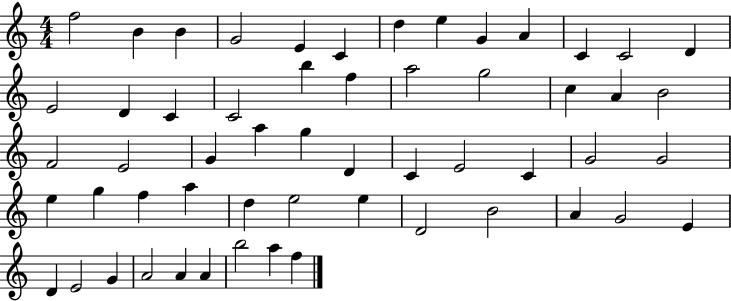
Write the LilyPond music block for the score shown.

{
  \clef treble
  \numericTimeSignature
  \time 4/4
  \key c \major
  f''2 b'4 b'4 | g'2 e'4 c'4 | d''4 e''4 g'4 a'4 | c'4 c'2 d'4 | \break e'2 d'4 c'4 | c'2 b''4 f''4 | a''2 g''2 | c''4 a'4 b'2 | \break f'2 e'2 | g'4 a''4 g''4 d'4 | c'4 e'2 c'4 | g'2 g'2 | \break e''4 g''4 f''4 a''4 | d''4 e''2 e''4 | d'2 b'2 | a'4 g'2 e'4 | \break d'4 e'2 g'4 | a'2 a'4 a'4 | b''2 a''4 f''4 | \bar "|."
}